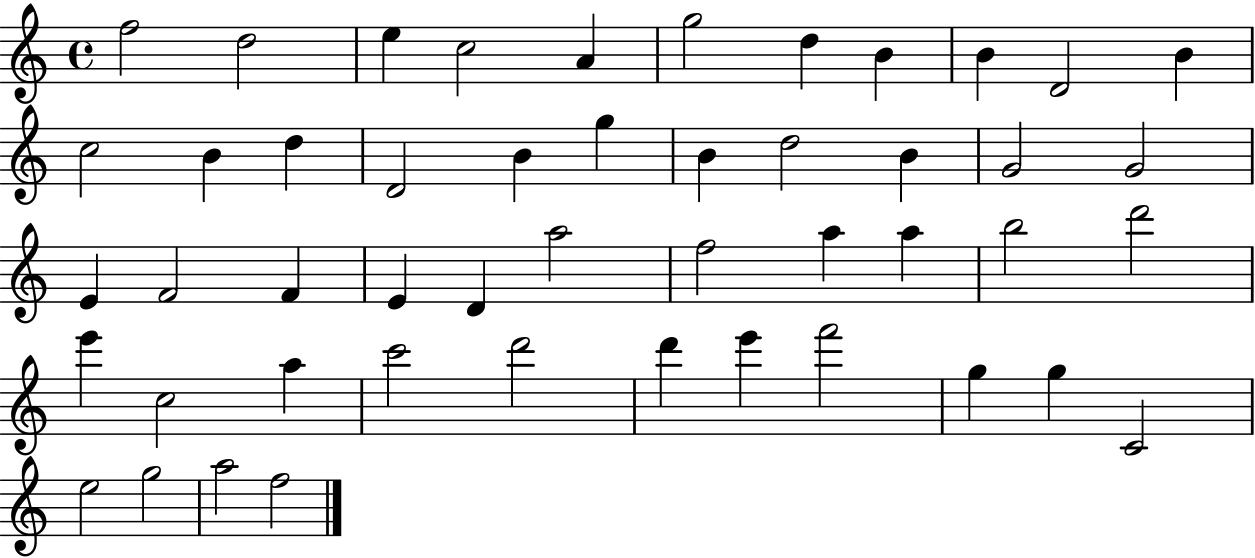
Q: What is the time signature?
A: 4/4